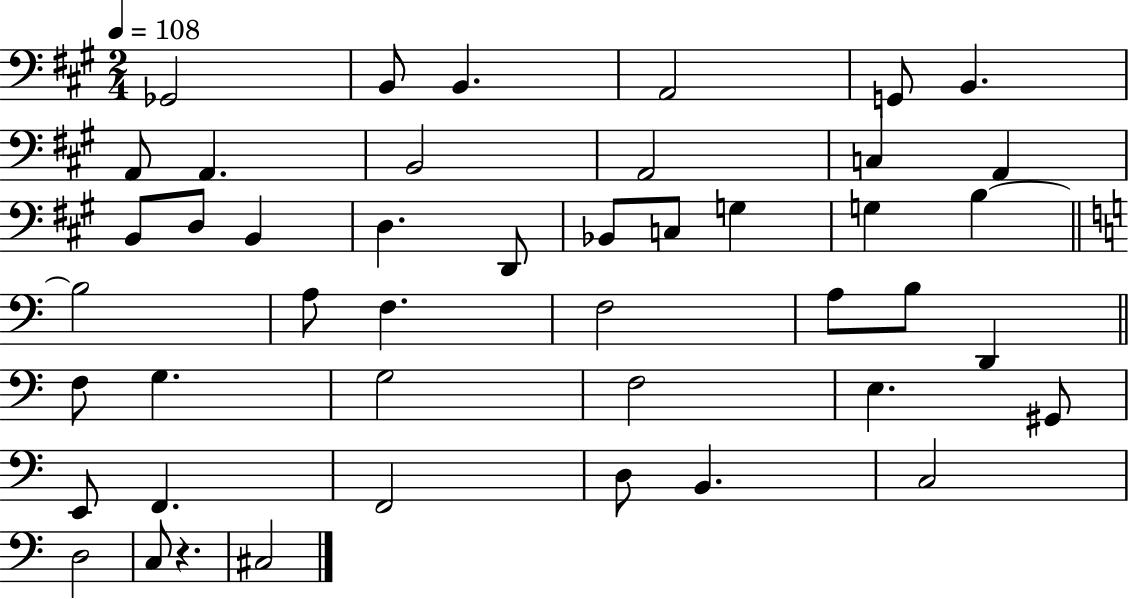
Gb2/h B2/e B2/q. A2/h G2/e B2/q. A2/e A2/q. B2/h A2/h C3/q A2/q B2/e D3/e B2/q D3/q. D2/e Bb2/e C3/e G3/q G3/q B3/q B3/h A3/e F3/q. F3/h A3/e B3/e D2/q F3/e G3/q. G3/h F3/h E3/q. G#2/e E2/e F2/q. F2/h D3/e B2/q. C3/h D3/h C3/e R/q. C#3/h